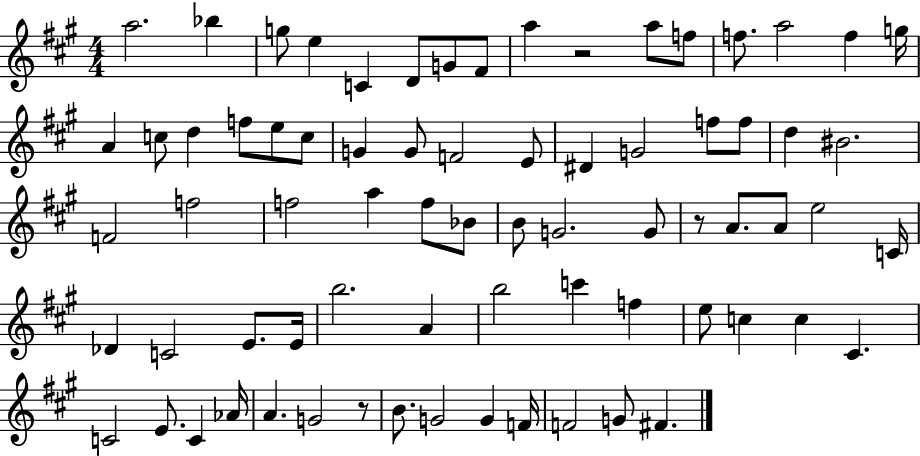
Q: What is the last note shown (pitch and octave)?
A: F#4